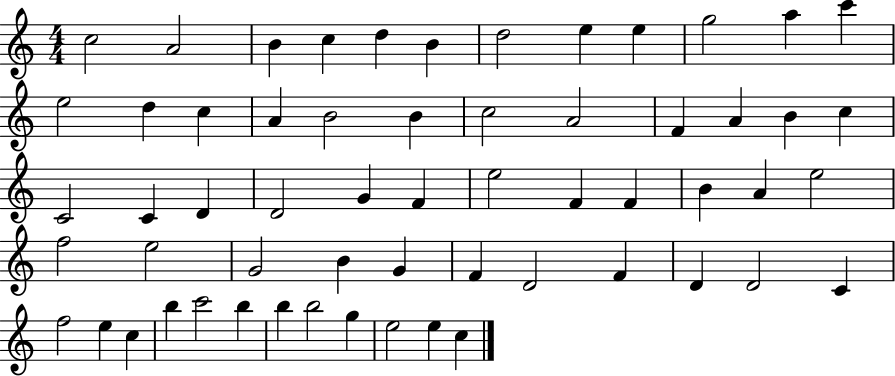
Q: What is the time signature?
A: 4/4